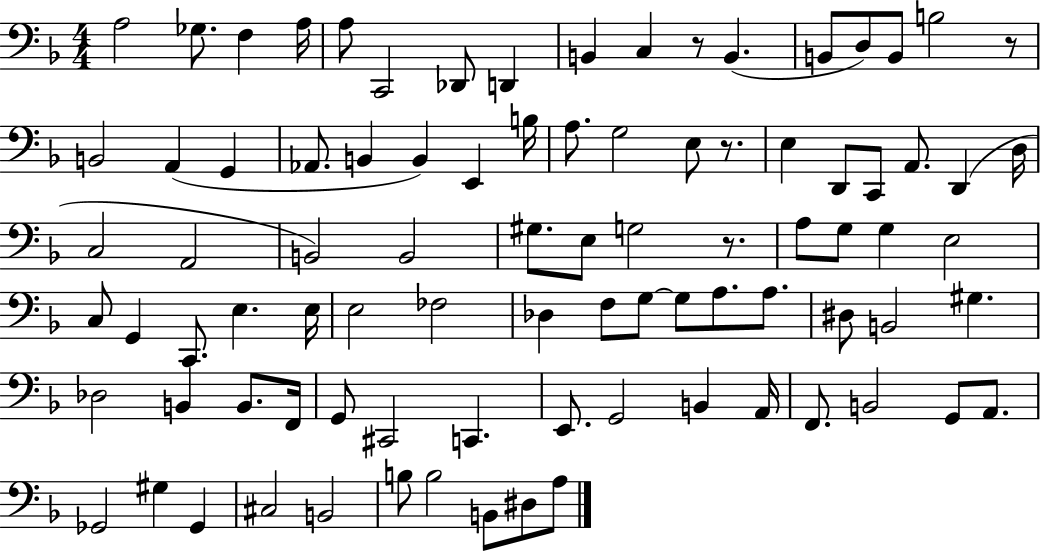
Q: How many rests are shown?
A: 4